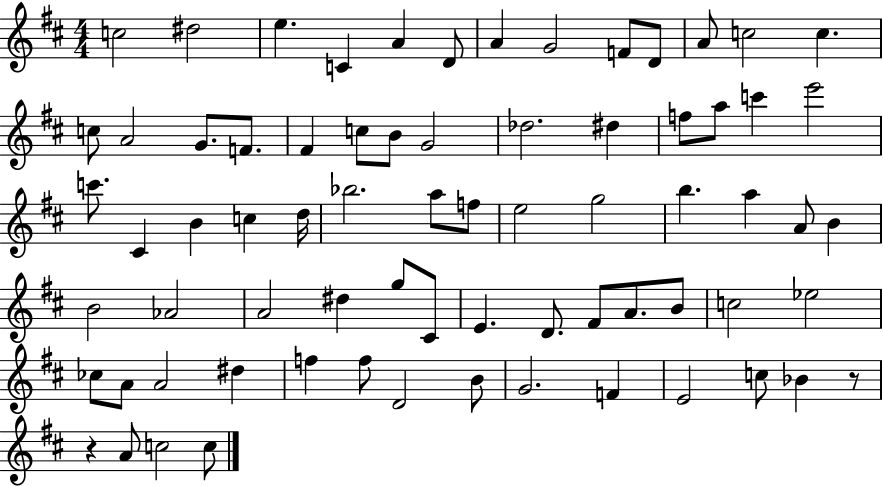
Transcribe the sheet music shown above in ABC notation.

X:1
T:
M:4/4
L:1/8
K:D
=c4 ^d4 | e3 =C2 A2 D | A2 G4 =F D | A =c4 =c3 |
=c A4 G3/2 =F3/2 | F2 =c B G4 | _d6 ^d2 | =f a =c'2 e'4 |
=c'3/2 ^C2 B2 =c2 d/2 | _b6 a =f | e4 g4 | b3 a2 A B2 |
B4 _A4 | A4 ^d2 g C | E3 D3/2 F A3/2 B | =c4 _e4 |
_c A A4 ^d2 | =f2 =f D4 B | G6 =F2 | E4 =c _B2 z |
z2 A =c4 =c |]